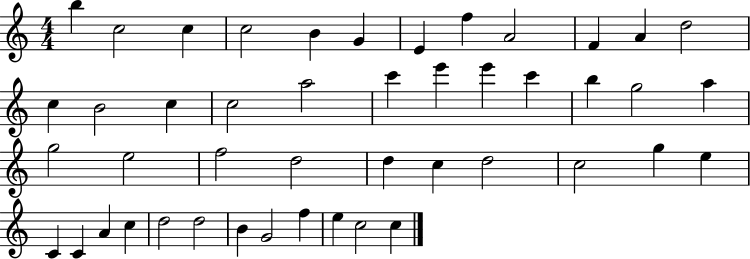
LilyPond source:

{
  \clef treble
  \numericTimeSignature
  \time 4/4
  \key c \major
  b''4 c''2 c''4 | c''2 b'4 g'4 | e'4 f''4 a'2 | f'4 a'4 d''2 | \break c''4 b'2 c''4 | c''2 a''2 | c'''4 e'''4 e'''4 c'''4 | b''4 g''2 a''4 | \break g''2 e''2 | f''2 d''2 | d''4 c''4 d''2 | c''2 g''4 e''4 | \break c'4 c'4 a'4 c''4 | d''2 d''2 | b'4 g'2 f''4 | e''4 c''2 c''4 | \break \bar "|."
}